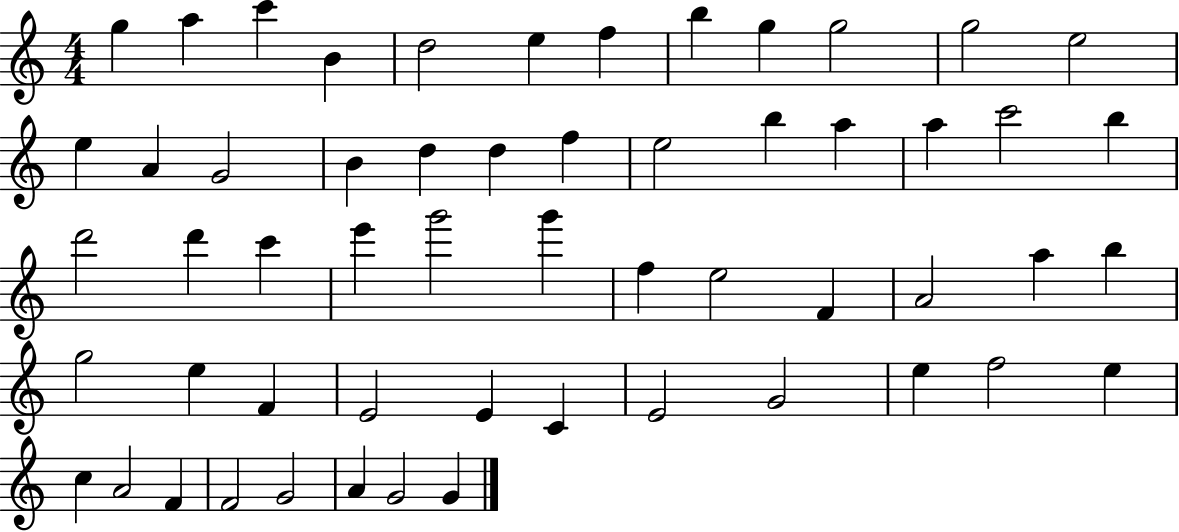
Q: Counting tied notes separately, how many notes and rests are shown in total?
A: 56